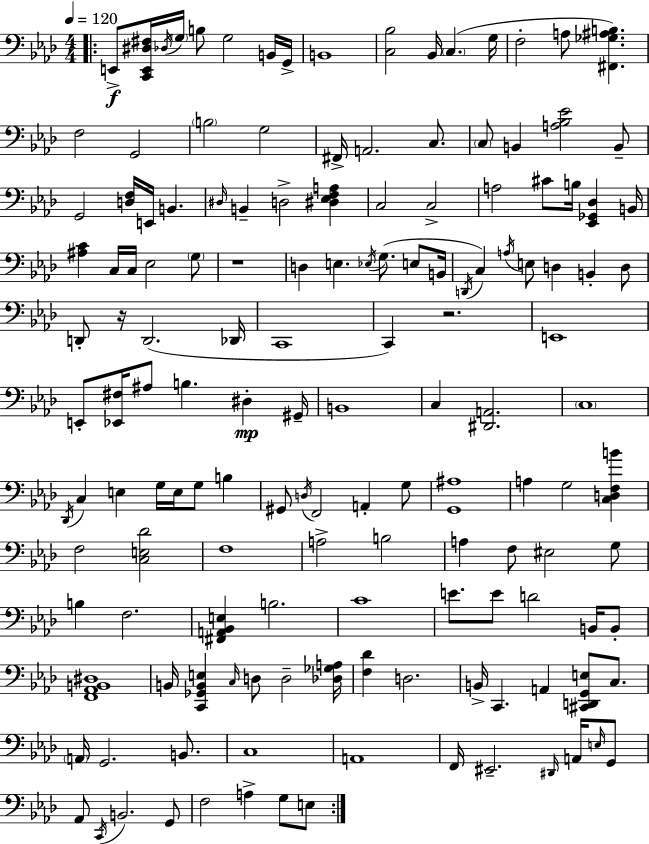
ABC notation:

X:1
T:
M:4/4
L:1/8
Q:1/4=120
K:Ab clef=bass
|: !f!!accent!=E,, [C,,=E,,^D,^F,]/2 {/_D,/2} G,/2 =B, G,4 =B,,/2 !accent!G,,/2 | =B,,8 | [C,B,]4 B,,/2 (C,3 G,/2 | .F,4 =A, [^F,,_G,^A,=B,]3) |
F,4 G,,4 | =B,4 G,4 | !accent!^F,,/2 =A,,6 C,3/2 | C, =B,,2 [=A,_B,E]4 !tenuto!=B,, |
G,,4 [=D,F,]/2 =E,,/2 =B,,3 | {^D,/2} !tenuto!=B,,2 !accent!=D,4 [^D,E,F,=A,]2 | C,4 !accent!C,4 | =A,4 ^C =B,/2 [E,,_G,,D,]2 =B,,/2 |
[^A,C]2 C,/2 C,/2 E,4 G, | z8 | =D,2 =E,3 {/_E,/2} (G,3/2 =E, =B,,/2 | {/=D,,/2} C,2) {/=A,/2} =E, =D,2 .=B,,2 =D, |
.=D,, z/2 (=D,,6 _D,,/2 | C,,8 | C,,2) z6 | =E,,8 |
.=E,, [_E,,^F,]/2 ^A, =B,3 !mp!.^D,2 !tenuto!^G,,/2 | =B,,8 | C,2 [^D,,=A,,]6 | C,8 |
{/D,,/2} C,2 =E,2 G,/2 =E,/2 G, =B,2 | ^G,, {/=D,/2} F,,4 .=A,,2 =G, | [G,,^A,]8 | =A,2 G,4 [C,=D,F,=B]2 |
F,4 [C,=E,D]4 | F,8 | !accent!=A,4 =B,4 | =A,2 F, ^E,4 G, |
=B,2 F,6 | [^F,,=A,,B,,=E,]2 =B,6 | C8 | =E3/2 =E =D4 =B,,/2 .=B,, |
[F,,A,,=B,,^D,]8 | =B,,/2 [C,,_G,,=B,,=E,]2 {C,/2} =D, !tenuto!=D,4 [_D,_G,=A,]/2 | [F,D]2 =D,6 | !accent!=B,,/2 C,,3 =A,,2 [^C,,=D,,G,,=E,] =C,3/2 |
=A,,/2 G,,6 =B,,3/2 | C,8 | =A,,8 | F,,/2 !tenuto!^E,,6 {^D,,/2} =A,,/2 {=E,/2} G,, |
A,, {/C,,/2} =B,,6 G,, | F,4 !accent!=A,2 G, =E, :|